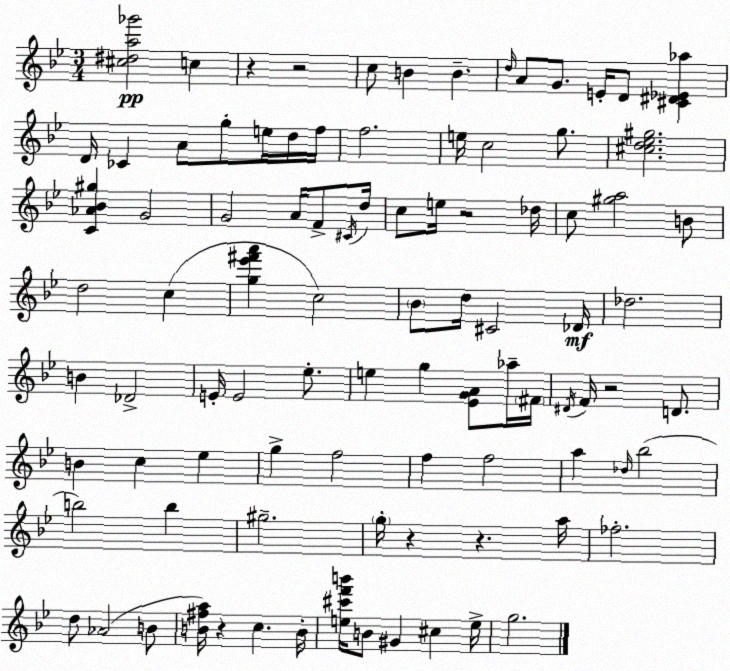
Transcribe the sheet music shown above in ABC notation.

X:1
T:
M:3/4
L:1/8
K:Gm
!pp![^c^da_g']4 =c2 | z2 z4 | c =B2 !tenuto!=B3 | {d/2} A G3/2 .=E/2 D [^C^D_E_a]2 |
D/2 _C2 A .g =e/2 d/2 f/2 | f6 | =e/2 c4 g3/2 | [^cde^g]6 |
[C_AB^g]2 =G4 | G4 A/2 !accent!F {/^C/2} d/2 | c =e/2 z4 _d/2 | c [^ga]4 =B |
d4 (c2 | [ge'^f'a']2 c4) | B d/2 ^C4 !mf!_D/2 | _d6 |
=B2 !accent!_D4 | .=E/2 =E4 ._e3/2 | =e2 g2 [_EGA] !tenuto!_a/2 ^F/2 | {/^D/2} F/2 z4 =D3/2 |
=B2 c2 e2 | !accent!g2 f4 | f2 f4 | a2 {_d/2} (b4 |
=b4) =b2 | !tenuto!^g6 | .g/2 z2 z3 a/2 | ._f6 |
d (_A4 =B | [=B^fa]/2) z2 c3 .=B/2 | [=e^c'f'=b']/2 =B ^G2 ^c2 !accent!=e/2 | g6 |]